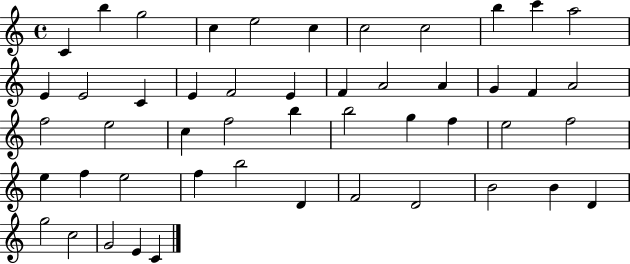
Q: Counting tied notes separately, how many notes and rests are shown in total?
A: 49